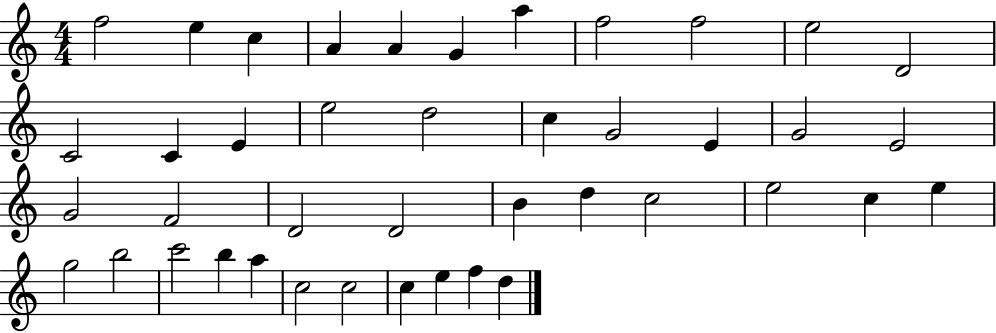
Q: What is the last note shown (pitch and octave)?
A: D5